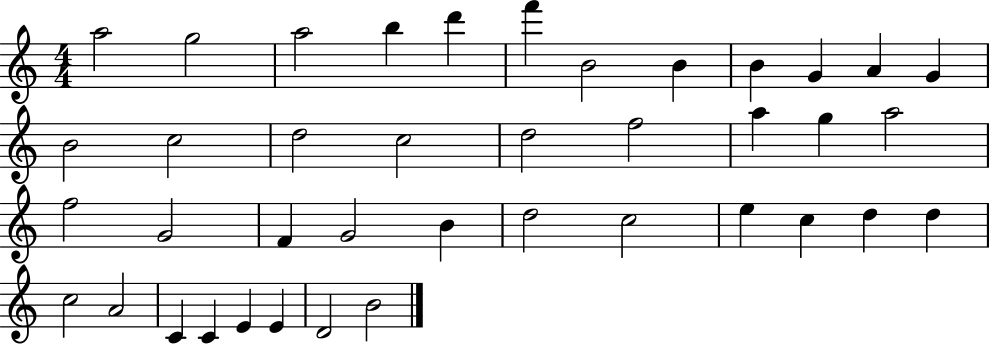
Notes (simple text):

A5/h G5/h A5/h B5/q D6/q F6/q B4/h B4/q B4/q G4/q A4/q G4/q B4/h C5/h D5/h C5/h D5/h F5/h A5/q G5/q A5/h F5/h G4/h F4/q G4/h B4/q D5/h C5/h E5/q C5/q D5/q D5/q C5/h A4/h C4/q C4/q E4/q E4/q D4/h B4/h